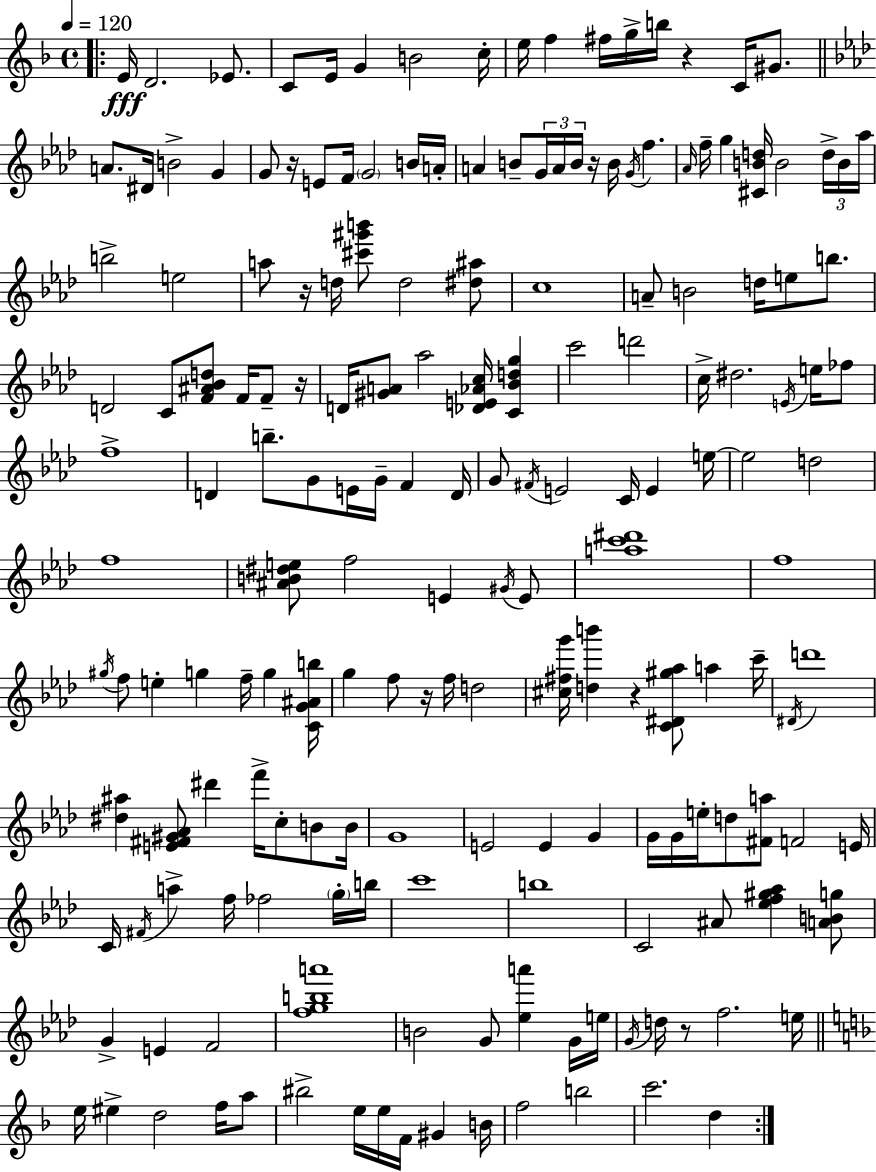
E4/s D4/h. Eb4/e. C4/e E4/s G4/q B4/h C5/s E5/s F5/q F#5/s G5/s B5/s R/q C4/s G#4/e. A4/e. D#4/s B4/h G4/q G4/e R/s E4/e F4/s G4/h B4/s A4/s A4/q B4/e 3(G4/s A4/s B4/s) R/s B4/s {G4/s} F5/q. {Ab4/s} F5/s G5/q [C#4,B4,D5]/s B4/h 3(D5/s B4/s Ab5/s) B5/h E5/h A5/e R/s D5/s [C#6,G#6,B6]/e D5/h [D#5,A#5]/e C5/w A4/e B4/h D5/s E5/e B5/e. D4/h C4/e [F4,A#4,Bb4,D5]/e F4/s F4/e R/s D4/s [G#4,A4]/e Ab5/h [Db4,E4,Ab4,C5]/s [C4,Bb4,D5,G5]/q C6/h D6/h C5/s D#5/h. {E4/s} E5/s Fb5/e F5/w D4/q B5/e. G4/e E4/s G4/s F4/q D4/s G4/e {F#4/s} E4/h C4/s E4/q E5/s E5/h D5/h F5/w [A#4,B4,D#5,E5]/e F5/h E4/q {G#4/s} E4/e [A5,C6,D#6]/w F5/w {G#5/s} F5/e E5/q G5/q F5/s G5/q [C4,G4,A#4,B5]/s G5/q F5/e R/s F5/s D5/h [C#5,F#5,G6]/s [D5,B6]/q R/q [C4,D#4,G#5,Ab5]/e A5/q C6/s {D#4/s} D6/w [D#5,A#5]/q [E4,F#4,G#4,Ab4]/e D#6/q F6/s C5/e B4/e B4/s G4/w E4/h E4/q G4/q G4/s G4/s E5/s D5/e [F#4,A5]/e F4/h E4/s C4/s {F#4/s} A5/q F5/s Fb5/h G5/s B5/s C6/w B5/w C4/h A#4/e [Eb5,F5,G#5,Ab5]/q [A4,B4,G5]/e G4/q E4/q F4/h [F5,G5,B5,A6]/w B4/h G4/e [Eb5,A6]/q G4/s E5/s {G4/s} D5/s R/e F5/h. E5/s E5/s E#5/q D5/h F5/s A5/e B#5/h E5/s E5/s F4/s G#4/q B4/s F5/h B5/h C6/h. D5/q